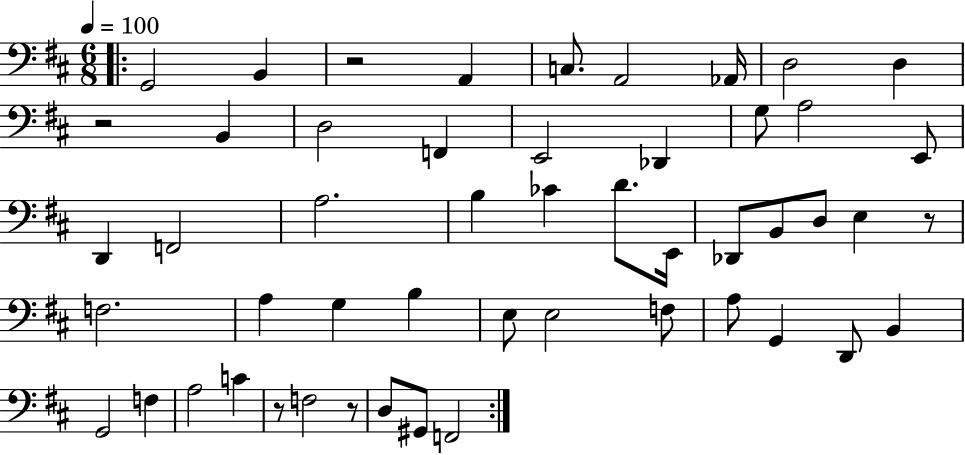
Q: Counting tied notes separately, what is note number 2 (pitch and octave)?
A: B2